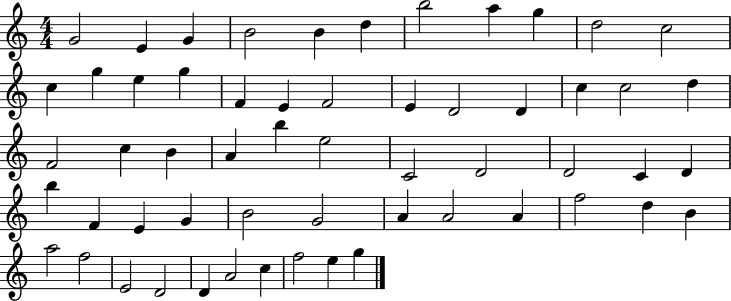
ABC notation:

X:1
T:
M:4/4
L:1/8
K:C
G4 E2 G2 | B4 B2 d2 | b4 a2 g2 | d4 c4 |
c2 g2 e2 g2 | F2 E2 F4 | E2 D4 D2 | c2 c4 d2 |
F4 c2 B2 | A2 b2 e4 | C4 D4 | D4 C2 D2 |
b2 F2 E2 G2 | B4 G4 | A2 A4 A2 | f4 d2 B2 |
a4 f4 | E4 D4 | D2 A4 c2 | f4 e2 g2 |]